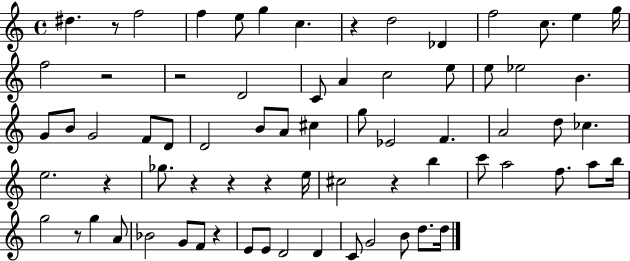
D#5/q. R/e F5/h F5/q E5/e G5/q C5/q. R/q D5/h Db4/q F5/h C5/e. E5/q G5/s F5/h R/h R/h D4/h C4/e A4/q C5/h E5/e E5/e Eb5/h B4/q. G4/e B4/e G4/h F4/e D4/e D4/h B4/e A4/e C#5/q G5/e Eb4/h F4/q. A4/h D5/e Cb5/q. E5/h. R/q Gb5/e. R/q R/q R/q E5/s C#5/h R/q B5/q C6/e A5/h F5/e. A5/e B5/s G5/h R/e G5/q A4/e Bb4/h G4/e F4/e R/q E4/e E4/e D4/h D4/q C4/e G4/h B4/e D5/e. D5/s